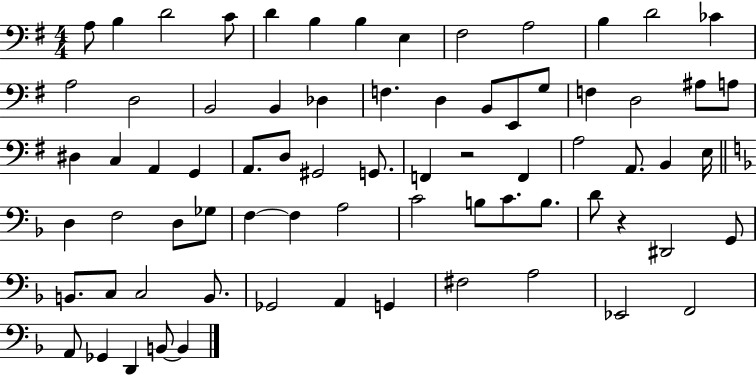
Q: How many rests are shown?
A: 2